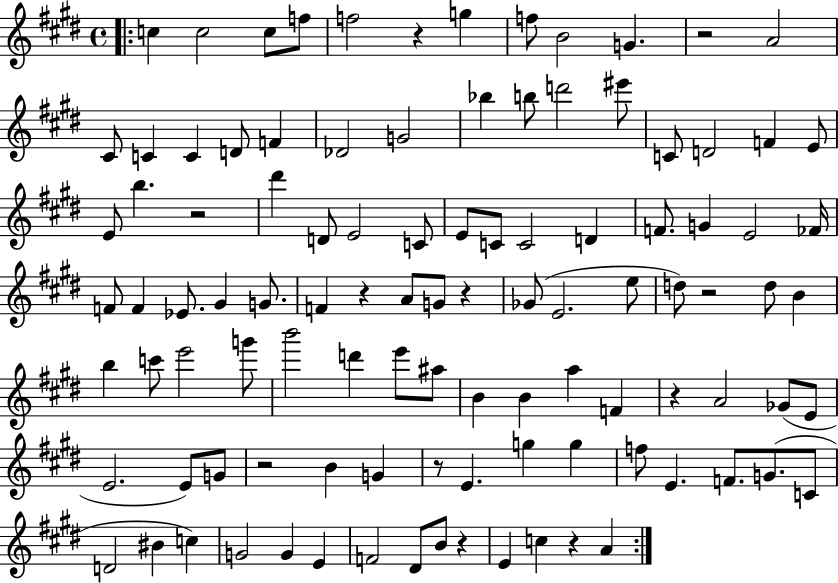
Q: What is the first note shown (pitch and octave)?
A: C5